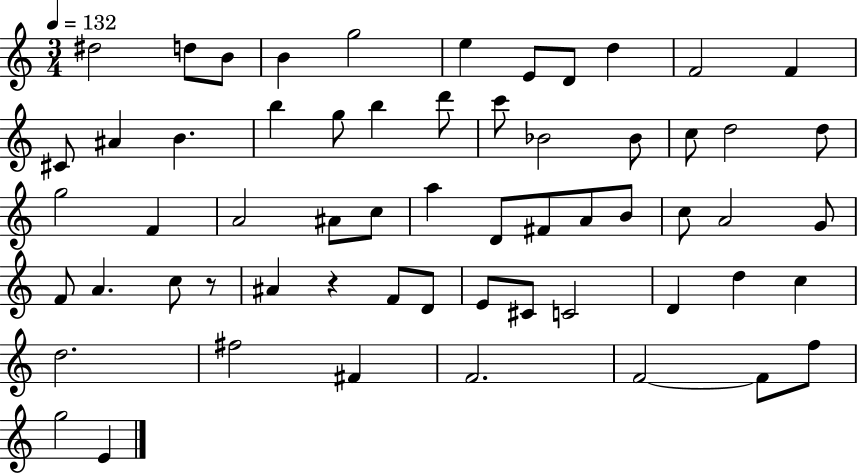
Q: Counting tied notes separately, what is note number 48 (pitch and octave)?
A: D5